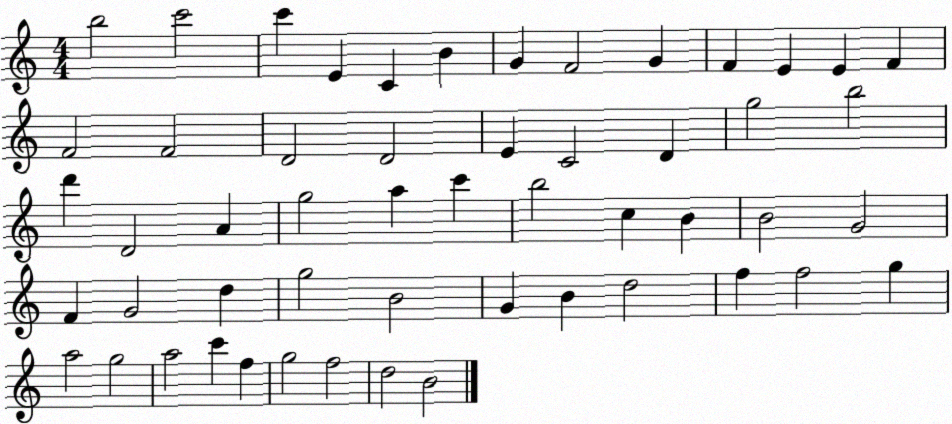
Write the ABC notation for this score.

X:1
T:
M:4/4
L:1/8
K:C
b4 c'4 | c'2 E2 C2 B2 | G2 F4 G2 | F2 E2 E2 F2 |
F4 F4 | D4 D4 | E2 C4 D2 | g4 b4 |
d'2 D4 A2 | g4 a2 c'2 | b4 c2 B2 | B4 G4 |
F2 G4 d2 | g4 B4 | G2 B2 d4 | f2 f4 g2 |
a4 g4 | a4 c'2 f2 | g4 f4 | d4 B4 |]